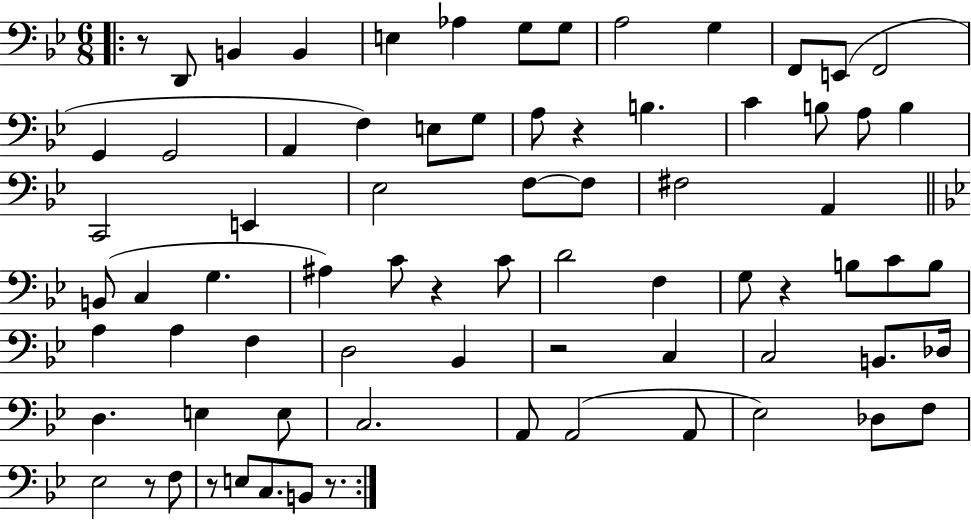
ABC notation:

X:1
T:
M:6/8
L:1/8
K:Bb clef=bass
|: z D,, =B,,2 =B,,2 | =E,2 _A,2 G, G, | A,4 G,2 | F,, (=E,, F,,4 |
G,,2 G,,4 | A,,2 F,2) =E, G, | A, z2 =B,3 | C2 =B, A, =B,2 |
C,,4 =E,,2 | E,4 F,- F, | ^F,4 A,,2 ||
K:Bb clef=bass
(=B,, C,2 G,3 | ^A,2) C z2 C | D4 F,2 | G, z2 =B, C =B, |
A,2 A,2 F,2 | D,4 B,,2 | z4 C,2 | C,4 =B,,3/2 _D,/2 |
D,3 =E,2 =E, | C,6 | A,, (A,,4 A,, | E,4) _D, F, |
E,4 z F, | z =E, C,3/2 =B,, z3/2 :|